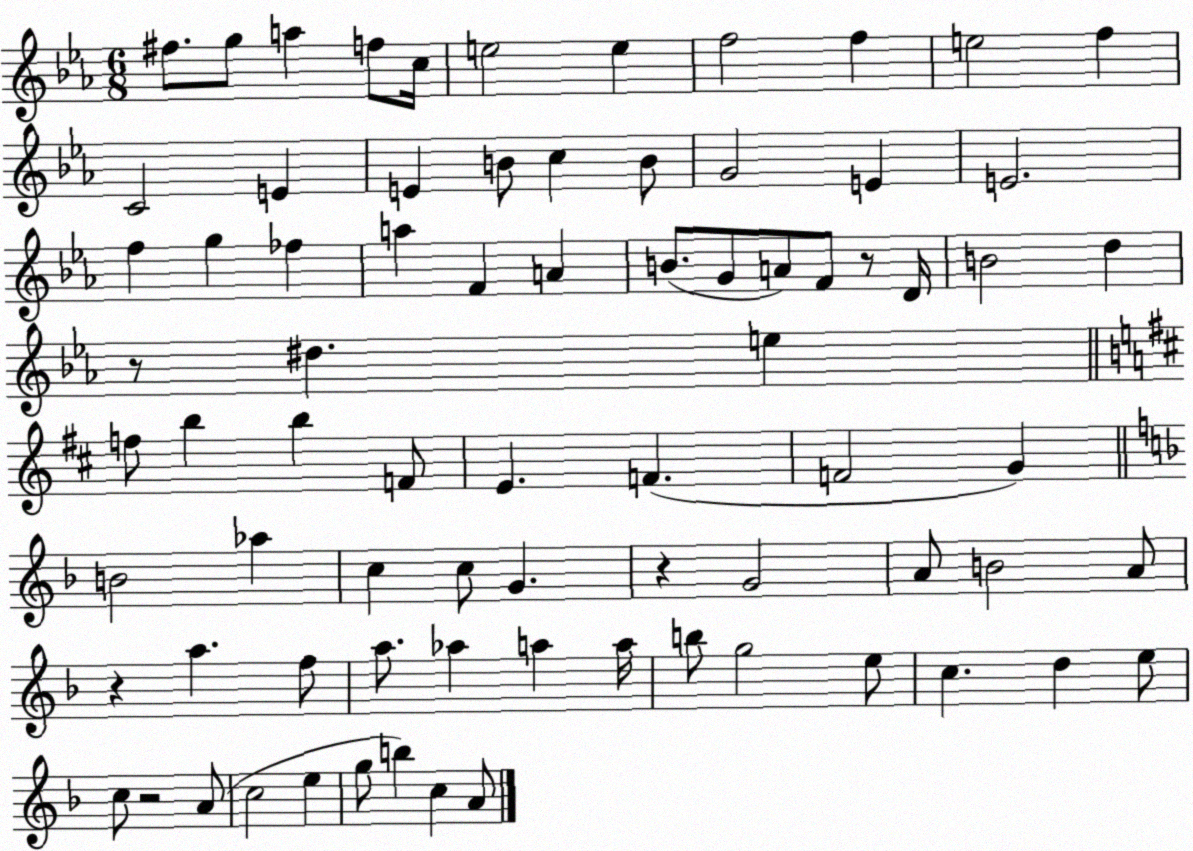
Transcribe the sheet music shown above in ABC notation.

X:1
T:
M:6/8
L:1/8
K:Eb
^f3/2 g =a2 =f c/2 | =e4 =e2 | f4 f2 | =e4 f2 |
C4 =E2 | =E2 =B c2 =B | G4 =E2 | =E6 |
f2 g2 _f2 | =a2 F2 =A2 | (=B3/2 G =A) F z D/2 | =B4 d2 |
z ^d3 =e2 ||
K:Bm
=f b2 b2 =F | E3 (=F3 | =F4 G2) ||
K:Dm
=B4 _a2 | c2 c G3 | z2 G4 | A =B4 A |
z2 a3 f | a3/2 _a2 =a2 =a/2 | =b g4 e | c3 d2 e |
c z4 (A | c4 e2 | g =b2) c2 A |]